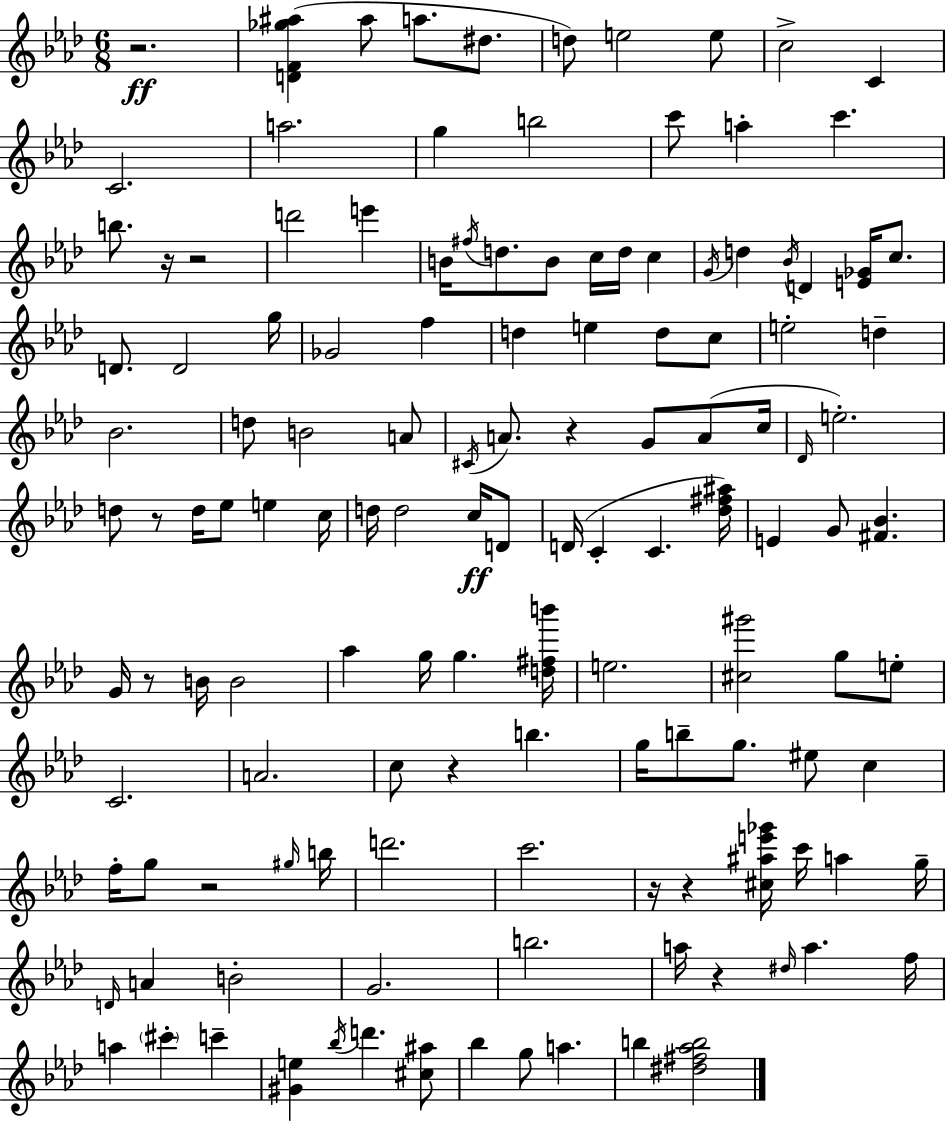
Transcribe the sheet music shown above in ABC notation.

X:1
T:
M:6/8
L:1/8
K:Ab
!ff!z6 | ([=DF_g^a]2 ^a =a3/2 ^d3/2 | =d) =e4 =e | !accent!c4 C2 |
C6 | =a6 | g2 =b4 | c' .=a2 c'3 |
=b3/2 z/2 z4 | =d'4 =e'2 | =B/2 {/^f/2} =d3/2 =B c/2 =d/2 c2 | {/G/2} =d2 {/B/2} =D2 [=E_G]/2 c3/2 |
=D3/2 =D4 g/2 | _G4 f2 | =d2 =e2 =d c | .=e4 !tenuto!=d2 |
B6 | =d =B4 =A | {/^C/2} =A3/2 z2 G (=A =c/2 | {D/2} .=e6) |
=d z =d/2 e =e2 c/2 | =d/2 =d4 !ff!c/2 =D | (=D/2 .C2 C3 [_d^f^a]/2) | =E2 G [^FB]3 |
G/2 z =B/2 =B4 | a2 g/2 g3 [=d^f=b']/2 | =e6 | [^c^g']4 =g .=e |
C6 | =A6 | c z2 =b3 | g/2 !tenuto!=b g3/2 ^e c2 |
.f/2 g z4 {^g/2} =b/2 | =d'6 | c'6 | z/2 z2 [^c^a=e'_g']/2 =c'/2 =a2 !tenuto!=g/2 |
{=D/2} =A2 .=B4 | G6 | =b6 | =a/2 z2 {^d/2} =a3 f/2 |
=a2 .^c'2 !tenuto!=c'2 | [^G=e]2 {/b/2} =d'3 [^c^a] | b2 g =a3 | =b2 [^d^fa=b]4 |]